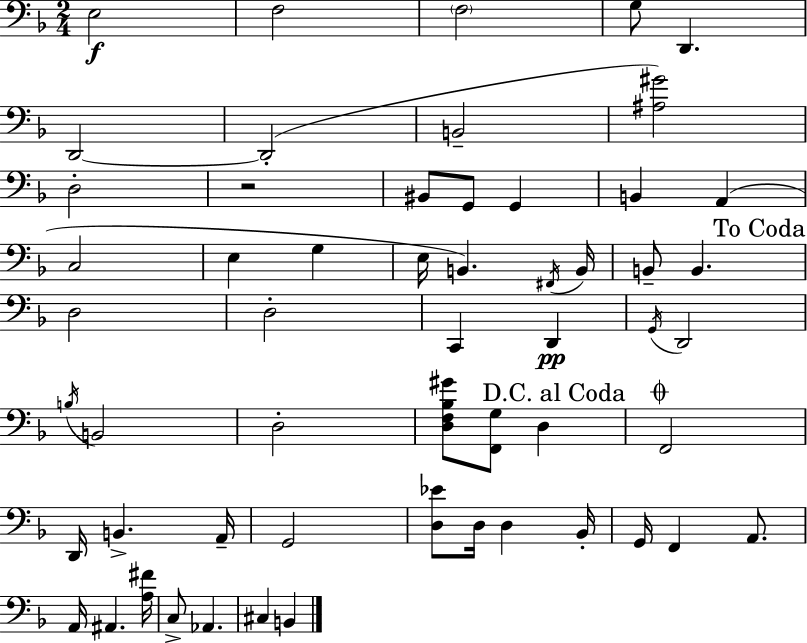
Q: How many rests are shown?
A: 1